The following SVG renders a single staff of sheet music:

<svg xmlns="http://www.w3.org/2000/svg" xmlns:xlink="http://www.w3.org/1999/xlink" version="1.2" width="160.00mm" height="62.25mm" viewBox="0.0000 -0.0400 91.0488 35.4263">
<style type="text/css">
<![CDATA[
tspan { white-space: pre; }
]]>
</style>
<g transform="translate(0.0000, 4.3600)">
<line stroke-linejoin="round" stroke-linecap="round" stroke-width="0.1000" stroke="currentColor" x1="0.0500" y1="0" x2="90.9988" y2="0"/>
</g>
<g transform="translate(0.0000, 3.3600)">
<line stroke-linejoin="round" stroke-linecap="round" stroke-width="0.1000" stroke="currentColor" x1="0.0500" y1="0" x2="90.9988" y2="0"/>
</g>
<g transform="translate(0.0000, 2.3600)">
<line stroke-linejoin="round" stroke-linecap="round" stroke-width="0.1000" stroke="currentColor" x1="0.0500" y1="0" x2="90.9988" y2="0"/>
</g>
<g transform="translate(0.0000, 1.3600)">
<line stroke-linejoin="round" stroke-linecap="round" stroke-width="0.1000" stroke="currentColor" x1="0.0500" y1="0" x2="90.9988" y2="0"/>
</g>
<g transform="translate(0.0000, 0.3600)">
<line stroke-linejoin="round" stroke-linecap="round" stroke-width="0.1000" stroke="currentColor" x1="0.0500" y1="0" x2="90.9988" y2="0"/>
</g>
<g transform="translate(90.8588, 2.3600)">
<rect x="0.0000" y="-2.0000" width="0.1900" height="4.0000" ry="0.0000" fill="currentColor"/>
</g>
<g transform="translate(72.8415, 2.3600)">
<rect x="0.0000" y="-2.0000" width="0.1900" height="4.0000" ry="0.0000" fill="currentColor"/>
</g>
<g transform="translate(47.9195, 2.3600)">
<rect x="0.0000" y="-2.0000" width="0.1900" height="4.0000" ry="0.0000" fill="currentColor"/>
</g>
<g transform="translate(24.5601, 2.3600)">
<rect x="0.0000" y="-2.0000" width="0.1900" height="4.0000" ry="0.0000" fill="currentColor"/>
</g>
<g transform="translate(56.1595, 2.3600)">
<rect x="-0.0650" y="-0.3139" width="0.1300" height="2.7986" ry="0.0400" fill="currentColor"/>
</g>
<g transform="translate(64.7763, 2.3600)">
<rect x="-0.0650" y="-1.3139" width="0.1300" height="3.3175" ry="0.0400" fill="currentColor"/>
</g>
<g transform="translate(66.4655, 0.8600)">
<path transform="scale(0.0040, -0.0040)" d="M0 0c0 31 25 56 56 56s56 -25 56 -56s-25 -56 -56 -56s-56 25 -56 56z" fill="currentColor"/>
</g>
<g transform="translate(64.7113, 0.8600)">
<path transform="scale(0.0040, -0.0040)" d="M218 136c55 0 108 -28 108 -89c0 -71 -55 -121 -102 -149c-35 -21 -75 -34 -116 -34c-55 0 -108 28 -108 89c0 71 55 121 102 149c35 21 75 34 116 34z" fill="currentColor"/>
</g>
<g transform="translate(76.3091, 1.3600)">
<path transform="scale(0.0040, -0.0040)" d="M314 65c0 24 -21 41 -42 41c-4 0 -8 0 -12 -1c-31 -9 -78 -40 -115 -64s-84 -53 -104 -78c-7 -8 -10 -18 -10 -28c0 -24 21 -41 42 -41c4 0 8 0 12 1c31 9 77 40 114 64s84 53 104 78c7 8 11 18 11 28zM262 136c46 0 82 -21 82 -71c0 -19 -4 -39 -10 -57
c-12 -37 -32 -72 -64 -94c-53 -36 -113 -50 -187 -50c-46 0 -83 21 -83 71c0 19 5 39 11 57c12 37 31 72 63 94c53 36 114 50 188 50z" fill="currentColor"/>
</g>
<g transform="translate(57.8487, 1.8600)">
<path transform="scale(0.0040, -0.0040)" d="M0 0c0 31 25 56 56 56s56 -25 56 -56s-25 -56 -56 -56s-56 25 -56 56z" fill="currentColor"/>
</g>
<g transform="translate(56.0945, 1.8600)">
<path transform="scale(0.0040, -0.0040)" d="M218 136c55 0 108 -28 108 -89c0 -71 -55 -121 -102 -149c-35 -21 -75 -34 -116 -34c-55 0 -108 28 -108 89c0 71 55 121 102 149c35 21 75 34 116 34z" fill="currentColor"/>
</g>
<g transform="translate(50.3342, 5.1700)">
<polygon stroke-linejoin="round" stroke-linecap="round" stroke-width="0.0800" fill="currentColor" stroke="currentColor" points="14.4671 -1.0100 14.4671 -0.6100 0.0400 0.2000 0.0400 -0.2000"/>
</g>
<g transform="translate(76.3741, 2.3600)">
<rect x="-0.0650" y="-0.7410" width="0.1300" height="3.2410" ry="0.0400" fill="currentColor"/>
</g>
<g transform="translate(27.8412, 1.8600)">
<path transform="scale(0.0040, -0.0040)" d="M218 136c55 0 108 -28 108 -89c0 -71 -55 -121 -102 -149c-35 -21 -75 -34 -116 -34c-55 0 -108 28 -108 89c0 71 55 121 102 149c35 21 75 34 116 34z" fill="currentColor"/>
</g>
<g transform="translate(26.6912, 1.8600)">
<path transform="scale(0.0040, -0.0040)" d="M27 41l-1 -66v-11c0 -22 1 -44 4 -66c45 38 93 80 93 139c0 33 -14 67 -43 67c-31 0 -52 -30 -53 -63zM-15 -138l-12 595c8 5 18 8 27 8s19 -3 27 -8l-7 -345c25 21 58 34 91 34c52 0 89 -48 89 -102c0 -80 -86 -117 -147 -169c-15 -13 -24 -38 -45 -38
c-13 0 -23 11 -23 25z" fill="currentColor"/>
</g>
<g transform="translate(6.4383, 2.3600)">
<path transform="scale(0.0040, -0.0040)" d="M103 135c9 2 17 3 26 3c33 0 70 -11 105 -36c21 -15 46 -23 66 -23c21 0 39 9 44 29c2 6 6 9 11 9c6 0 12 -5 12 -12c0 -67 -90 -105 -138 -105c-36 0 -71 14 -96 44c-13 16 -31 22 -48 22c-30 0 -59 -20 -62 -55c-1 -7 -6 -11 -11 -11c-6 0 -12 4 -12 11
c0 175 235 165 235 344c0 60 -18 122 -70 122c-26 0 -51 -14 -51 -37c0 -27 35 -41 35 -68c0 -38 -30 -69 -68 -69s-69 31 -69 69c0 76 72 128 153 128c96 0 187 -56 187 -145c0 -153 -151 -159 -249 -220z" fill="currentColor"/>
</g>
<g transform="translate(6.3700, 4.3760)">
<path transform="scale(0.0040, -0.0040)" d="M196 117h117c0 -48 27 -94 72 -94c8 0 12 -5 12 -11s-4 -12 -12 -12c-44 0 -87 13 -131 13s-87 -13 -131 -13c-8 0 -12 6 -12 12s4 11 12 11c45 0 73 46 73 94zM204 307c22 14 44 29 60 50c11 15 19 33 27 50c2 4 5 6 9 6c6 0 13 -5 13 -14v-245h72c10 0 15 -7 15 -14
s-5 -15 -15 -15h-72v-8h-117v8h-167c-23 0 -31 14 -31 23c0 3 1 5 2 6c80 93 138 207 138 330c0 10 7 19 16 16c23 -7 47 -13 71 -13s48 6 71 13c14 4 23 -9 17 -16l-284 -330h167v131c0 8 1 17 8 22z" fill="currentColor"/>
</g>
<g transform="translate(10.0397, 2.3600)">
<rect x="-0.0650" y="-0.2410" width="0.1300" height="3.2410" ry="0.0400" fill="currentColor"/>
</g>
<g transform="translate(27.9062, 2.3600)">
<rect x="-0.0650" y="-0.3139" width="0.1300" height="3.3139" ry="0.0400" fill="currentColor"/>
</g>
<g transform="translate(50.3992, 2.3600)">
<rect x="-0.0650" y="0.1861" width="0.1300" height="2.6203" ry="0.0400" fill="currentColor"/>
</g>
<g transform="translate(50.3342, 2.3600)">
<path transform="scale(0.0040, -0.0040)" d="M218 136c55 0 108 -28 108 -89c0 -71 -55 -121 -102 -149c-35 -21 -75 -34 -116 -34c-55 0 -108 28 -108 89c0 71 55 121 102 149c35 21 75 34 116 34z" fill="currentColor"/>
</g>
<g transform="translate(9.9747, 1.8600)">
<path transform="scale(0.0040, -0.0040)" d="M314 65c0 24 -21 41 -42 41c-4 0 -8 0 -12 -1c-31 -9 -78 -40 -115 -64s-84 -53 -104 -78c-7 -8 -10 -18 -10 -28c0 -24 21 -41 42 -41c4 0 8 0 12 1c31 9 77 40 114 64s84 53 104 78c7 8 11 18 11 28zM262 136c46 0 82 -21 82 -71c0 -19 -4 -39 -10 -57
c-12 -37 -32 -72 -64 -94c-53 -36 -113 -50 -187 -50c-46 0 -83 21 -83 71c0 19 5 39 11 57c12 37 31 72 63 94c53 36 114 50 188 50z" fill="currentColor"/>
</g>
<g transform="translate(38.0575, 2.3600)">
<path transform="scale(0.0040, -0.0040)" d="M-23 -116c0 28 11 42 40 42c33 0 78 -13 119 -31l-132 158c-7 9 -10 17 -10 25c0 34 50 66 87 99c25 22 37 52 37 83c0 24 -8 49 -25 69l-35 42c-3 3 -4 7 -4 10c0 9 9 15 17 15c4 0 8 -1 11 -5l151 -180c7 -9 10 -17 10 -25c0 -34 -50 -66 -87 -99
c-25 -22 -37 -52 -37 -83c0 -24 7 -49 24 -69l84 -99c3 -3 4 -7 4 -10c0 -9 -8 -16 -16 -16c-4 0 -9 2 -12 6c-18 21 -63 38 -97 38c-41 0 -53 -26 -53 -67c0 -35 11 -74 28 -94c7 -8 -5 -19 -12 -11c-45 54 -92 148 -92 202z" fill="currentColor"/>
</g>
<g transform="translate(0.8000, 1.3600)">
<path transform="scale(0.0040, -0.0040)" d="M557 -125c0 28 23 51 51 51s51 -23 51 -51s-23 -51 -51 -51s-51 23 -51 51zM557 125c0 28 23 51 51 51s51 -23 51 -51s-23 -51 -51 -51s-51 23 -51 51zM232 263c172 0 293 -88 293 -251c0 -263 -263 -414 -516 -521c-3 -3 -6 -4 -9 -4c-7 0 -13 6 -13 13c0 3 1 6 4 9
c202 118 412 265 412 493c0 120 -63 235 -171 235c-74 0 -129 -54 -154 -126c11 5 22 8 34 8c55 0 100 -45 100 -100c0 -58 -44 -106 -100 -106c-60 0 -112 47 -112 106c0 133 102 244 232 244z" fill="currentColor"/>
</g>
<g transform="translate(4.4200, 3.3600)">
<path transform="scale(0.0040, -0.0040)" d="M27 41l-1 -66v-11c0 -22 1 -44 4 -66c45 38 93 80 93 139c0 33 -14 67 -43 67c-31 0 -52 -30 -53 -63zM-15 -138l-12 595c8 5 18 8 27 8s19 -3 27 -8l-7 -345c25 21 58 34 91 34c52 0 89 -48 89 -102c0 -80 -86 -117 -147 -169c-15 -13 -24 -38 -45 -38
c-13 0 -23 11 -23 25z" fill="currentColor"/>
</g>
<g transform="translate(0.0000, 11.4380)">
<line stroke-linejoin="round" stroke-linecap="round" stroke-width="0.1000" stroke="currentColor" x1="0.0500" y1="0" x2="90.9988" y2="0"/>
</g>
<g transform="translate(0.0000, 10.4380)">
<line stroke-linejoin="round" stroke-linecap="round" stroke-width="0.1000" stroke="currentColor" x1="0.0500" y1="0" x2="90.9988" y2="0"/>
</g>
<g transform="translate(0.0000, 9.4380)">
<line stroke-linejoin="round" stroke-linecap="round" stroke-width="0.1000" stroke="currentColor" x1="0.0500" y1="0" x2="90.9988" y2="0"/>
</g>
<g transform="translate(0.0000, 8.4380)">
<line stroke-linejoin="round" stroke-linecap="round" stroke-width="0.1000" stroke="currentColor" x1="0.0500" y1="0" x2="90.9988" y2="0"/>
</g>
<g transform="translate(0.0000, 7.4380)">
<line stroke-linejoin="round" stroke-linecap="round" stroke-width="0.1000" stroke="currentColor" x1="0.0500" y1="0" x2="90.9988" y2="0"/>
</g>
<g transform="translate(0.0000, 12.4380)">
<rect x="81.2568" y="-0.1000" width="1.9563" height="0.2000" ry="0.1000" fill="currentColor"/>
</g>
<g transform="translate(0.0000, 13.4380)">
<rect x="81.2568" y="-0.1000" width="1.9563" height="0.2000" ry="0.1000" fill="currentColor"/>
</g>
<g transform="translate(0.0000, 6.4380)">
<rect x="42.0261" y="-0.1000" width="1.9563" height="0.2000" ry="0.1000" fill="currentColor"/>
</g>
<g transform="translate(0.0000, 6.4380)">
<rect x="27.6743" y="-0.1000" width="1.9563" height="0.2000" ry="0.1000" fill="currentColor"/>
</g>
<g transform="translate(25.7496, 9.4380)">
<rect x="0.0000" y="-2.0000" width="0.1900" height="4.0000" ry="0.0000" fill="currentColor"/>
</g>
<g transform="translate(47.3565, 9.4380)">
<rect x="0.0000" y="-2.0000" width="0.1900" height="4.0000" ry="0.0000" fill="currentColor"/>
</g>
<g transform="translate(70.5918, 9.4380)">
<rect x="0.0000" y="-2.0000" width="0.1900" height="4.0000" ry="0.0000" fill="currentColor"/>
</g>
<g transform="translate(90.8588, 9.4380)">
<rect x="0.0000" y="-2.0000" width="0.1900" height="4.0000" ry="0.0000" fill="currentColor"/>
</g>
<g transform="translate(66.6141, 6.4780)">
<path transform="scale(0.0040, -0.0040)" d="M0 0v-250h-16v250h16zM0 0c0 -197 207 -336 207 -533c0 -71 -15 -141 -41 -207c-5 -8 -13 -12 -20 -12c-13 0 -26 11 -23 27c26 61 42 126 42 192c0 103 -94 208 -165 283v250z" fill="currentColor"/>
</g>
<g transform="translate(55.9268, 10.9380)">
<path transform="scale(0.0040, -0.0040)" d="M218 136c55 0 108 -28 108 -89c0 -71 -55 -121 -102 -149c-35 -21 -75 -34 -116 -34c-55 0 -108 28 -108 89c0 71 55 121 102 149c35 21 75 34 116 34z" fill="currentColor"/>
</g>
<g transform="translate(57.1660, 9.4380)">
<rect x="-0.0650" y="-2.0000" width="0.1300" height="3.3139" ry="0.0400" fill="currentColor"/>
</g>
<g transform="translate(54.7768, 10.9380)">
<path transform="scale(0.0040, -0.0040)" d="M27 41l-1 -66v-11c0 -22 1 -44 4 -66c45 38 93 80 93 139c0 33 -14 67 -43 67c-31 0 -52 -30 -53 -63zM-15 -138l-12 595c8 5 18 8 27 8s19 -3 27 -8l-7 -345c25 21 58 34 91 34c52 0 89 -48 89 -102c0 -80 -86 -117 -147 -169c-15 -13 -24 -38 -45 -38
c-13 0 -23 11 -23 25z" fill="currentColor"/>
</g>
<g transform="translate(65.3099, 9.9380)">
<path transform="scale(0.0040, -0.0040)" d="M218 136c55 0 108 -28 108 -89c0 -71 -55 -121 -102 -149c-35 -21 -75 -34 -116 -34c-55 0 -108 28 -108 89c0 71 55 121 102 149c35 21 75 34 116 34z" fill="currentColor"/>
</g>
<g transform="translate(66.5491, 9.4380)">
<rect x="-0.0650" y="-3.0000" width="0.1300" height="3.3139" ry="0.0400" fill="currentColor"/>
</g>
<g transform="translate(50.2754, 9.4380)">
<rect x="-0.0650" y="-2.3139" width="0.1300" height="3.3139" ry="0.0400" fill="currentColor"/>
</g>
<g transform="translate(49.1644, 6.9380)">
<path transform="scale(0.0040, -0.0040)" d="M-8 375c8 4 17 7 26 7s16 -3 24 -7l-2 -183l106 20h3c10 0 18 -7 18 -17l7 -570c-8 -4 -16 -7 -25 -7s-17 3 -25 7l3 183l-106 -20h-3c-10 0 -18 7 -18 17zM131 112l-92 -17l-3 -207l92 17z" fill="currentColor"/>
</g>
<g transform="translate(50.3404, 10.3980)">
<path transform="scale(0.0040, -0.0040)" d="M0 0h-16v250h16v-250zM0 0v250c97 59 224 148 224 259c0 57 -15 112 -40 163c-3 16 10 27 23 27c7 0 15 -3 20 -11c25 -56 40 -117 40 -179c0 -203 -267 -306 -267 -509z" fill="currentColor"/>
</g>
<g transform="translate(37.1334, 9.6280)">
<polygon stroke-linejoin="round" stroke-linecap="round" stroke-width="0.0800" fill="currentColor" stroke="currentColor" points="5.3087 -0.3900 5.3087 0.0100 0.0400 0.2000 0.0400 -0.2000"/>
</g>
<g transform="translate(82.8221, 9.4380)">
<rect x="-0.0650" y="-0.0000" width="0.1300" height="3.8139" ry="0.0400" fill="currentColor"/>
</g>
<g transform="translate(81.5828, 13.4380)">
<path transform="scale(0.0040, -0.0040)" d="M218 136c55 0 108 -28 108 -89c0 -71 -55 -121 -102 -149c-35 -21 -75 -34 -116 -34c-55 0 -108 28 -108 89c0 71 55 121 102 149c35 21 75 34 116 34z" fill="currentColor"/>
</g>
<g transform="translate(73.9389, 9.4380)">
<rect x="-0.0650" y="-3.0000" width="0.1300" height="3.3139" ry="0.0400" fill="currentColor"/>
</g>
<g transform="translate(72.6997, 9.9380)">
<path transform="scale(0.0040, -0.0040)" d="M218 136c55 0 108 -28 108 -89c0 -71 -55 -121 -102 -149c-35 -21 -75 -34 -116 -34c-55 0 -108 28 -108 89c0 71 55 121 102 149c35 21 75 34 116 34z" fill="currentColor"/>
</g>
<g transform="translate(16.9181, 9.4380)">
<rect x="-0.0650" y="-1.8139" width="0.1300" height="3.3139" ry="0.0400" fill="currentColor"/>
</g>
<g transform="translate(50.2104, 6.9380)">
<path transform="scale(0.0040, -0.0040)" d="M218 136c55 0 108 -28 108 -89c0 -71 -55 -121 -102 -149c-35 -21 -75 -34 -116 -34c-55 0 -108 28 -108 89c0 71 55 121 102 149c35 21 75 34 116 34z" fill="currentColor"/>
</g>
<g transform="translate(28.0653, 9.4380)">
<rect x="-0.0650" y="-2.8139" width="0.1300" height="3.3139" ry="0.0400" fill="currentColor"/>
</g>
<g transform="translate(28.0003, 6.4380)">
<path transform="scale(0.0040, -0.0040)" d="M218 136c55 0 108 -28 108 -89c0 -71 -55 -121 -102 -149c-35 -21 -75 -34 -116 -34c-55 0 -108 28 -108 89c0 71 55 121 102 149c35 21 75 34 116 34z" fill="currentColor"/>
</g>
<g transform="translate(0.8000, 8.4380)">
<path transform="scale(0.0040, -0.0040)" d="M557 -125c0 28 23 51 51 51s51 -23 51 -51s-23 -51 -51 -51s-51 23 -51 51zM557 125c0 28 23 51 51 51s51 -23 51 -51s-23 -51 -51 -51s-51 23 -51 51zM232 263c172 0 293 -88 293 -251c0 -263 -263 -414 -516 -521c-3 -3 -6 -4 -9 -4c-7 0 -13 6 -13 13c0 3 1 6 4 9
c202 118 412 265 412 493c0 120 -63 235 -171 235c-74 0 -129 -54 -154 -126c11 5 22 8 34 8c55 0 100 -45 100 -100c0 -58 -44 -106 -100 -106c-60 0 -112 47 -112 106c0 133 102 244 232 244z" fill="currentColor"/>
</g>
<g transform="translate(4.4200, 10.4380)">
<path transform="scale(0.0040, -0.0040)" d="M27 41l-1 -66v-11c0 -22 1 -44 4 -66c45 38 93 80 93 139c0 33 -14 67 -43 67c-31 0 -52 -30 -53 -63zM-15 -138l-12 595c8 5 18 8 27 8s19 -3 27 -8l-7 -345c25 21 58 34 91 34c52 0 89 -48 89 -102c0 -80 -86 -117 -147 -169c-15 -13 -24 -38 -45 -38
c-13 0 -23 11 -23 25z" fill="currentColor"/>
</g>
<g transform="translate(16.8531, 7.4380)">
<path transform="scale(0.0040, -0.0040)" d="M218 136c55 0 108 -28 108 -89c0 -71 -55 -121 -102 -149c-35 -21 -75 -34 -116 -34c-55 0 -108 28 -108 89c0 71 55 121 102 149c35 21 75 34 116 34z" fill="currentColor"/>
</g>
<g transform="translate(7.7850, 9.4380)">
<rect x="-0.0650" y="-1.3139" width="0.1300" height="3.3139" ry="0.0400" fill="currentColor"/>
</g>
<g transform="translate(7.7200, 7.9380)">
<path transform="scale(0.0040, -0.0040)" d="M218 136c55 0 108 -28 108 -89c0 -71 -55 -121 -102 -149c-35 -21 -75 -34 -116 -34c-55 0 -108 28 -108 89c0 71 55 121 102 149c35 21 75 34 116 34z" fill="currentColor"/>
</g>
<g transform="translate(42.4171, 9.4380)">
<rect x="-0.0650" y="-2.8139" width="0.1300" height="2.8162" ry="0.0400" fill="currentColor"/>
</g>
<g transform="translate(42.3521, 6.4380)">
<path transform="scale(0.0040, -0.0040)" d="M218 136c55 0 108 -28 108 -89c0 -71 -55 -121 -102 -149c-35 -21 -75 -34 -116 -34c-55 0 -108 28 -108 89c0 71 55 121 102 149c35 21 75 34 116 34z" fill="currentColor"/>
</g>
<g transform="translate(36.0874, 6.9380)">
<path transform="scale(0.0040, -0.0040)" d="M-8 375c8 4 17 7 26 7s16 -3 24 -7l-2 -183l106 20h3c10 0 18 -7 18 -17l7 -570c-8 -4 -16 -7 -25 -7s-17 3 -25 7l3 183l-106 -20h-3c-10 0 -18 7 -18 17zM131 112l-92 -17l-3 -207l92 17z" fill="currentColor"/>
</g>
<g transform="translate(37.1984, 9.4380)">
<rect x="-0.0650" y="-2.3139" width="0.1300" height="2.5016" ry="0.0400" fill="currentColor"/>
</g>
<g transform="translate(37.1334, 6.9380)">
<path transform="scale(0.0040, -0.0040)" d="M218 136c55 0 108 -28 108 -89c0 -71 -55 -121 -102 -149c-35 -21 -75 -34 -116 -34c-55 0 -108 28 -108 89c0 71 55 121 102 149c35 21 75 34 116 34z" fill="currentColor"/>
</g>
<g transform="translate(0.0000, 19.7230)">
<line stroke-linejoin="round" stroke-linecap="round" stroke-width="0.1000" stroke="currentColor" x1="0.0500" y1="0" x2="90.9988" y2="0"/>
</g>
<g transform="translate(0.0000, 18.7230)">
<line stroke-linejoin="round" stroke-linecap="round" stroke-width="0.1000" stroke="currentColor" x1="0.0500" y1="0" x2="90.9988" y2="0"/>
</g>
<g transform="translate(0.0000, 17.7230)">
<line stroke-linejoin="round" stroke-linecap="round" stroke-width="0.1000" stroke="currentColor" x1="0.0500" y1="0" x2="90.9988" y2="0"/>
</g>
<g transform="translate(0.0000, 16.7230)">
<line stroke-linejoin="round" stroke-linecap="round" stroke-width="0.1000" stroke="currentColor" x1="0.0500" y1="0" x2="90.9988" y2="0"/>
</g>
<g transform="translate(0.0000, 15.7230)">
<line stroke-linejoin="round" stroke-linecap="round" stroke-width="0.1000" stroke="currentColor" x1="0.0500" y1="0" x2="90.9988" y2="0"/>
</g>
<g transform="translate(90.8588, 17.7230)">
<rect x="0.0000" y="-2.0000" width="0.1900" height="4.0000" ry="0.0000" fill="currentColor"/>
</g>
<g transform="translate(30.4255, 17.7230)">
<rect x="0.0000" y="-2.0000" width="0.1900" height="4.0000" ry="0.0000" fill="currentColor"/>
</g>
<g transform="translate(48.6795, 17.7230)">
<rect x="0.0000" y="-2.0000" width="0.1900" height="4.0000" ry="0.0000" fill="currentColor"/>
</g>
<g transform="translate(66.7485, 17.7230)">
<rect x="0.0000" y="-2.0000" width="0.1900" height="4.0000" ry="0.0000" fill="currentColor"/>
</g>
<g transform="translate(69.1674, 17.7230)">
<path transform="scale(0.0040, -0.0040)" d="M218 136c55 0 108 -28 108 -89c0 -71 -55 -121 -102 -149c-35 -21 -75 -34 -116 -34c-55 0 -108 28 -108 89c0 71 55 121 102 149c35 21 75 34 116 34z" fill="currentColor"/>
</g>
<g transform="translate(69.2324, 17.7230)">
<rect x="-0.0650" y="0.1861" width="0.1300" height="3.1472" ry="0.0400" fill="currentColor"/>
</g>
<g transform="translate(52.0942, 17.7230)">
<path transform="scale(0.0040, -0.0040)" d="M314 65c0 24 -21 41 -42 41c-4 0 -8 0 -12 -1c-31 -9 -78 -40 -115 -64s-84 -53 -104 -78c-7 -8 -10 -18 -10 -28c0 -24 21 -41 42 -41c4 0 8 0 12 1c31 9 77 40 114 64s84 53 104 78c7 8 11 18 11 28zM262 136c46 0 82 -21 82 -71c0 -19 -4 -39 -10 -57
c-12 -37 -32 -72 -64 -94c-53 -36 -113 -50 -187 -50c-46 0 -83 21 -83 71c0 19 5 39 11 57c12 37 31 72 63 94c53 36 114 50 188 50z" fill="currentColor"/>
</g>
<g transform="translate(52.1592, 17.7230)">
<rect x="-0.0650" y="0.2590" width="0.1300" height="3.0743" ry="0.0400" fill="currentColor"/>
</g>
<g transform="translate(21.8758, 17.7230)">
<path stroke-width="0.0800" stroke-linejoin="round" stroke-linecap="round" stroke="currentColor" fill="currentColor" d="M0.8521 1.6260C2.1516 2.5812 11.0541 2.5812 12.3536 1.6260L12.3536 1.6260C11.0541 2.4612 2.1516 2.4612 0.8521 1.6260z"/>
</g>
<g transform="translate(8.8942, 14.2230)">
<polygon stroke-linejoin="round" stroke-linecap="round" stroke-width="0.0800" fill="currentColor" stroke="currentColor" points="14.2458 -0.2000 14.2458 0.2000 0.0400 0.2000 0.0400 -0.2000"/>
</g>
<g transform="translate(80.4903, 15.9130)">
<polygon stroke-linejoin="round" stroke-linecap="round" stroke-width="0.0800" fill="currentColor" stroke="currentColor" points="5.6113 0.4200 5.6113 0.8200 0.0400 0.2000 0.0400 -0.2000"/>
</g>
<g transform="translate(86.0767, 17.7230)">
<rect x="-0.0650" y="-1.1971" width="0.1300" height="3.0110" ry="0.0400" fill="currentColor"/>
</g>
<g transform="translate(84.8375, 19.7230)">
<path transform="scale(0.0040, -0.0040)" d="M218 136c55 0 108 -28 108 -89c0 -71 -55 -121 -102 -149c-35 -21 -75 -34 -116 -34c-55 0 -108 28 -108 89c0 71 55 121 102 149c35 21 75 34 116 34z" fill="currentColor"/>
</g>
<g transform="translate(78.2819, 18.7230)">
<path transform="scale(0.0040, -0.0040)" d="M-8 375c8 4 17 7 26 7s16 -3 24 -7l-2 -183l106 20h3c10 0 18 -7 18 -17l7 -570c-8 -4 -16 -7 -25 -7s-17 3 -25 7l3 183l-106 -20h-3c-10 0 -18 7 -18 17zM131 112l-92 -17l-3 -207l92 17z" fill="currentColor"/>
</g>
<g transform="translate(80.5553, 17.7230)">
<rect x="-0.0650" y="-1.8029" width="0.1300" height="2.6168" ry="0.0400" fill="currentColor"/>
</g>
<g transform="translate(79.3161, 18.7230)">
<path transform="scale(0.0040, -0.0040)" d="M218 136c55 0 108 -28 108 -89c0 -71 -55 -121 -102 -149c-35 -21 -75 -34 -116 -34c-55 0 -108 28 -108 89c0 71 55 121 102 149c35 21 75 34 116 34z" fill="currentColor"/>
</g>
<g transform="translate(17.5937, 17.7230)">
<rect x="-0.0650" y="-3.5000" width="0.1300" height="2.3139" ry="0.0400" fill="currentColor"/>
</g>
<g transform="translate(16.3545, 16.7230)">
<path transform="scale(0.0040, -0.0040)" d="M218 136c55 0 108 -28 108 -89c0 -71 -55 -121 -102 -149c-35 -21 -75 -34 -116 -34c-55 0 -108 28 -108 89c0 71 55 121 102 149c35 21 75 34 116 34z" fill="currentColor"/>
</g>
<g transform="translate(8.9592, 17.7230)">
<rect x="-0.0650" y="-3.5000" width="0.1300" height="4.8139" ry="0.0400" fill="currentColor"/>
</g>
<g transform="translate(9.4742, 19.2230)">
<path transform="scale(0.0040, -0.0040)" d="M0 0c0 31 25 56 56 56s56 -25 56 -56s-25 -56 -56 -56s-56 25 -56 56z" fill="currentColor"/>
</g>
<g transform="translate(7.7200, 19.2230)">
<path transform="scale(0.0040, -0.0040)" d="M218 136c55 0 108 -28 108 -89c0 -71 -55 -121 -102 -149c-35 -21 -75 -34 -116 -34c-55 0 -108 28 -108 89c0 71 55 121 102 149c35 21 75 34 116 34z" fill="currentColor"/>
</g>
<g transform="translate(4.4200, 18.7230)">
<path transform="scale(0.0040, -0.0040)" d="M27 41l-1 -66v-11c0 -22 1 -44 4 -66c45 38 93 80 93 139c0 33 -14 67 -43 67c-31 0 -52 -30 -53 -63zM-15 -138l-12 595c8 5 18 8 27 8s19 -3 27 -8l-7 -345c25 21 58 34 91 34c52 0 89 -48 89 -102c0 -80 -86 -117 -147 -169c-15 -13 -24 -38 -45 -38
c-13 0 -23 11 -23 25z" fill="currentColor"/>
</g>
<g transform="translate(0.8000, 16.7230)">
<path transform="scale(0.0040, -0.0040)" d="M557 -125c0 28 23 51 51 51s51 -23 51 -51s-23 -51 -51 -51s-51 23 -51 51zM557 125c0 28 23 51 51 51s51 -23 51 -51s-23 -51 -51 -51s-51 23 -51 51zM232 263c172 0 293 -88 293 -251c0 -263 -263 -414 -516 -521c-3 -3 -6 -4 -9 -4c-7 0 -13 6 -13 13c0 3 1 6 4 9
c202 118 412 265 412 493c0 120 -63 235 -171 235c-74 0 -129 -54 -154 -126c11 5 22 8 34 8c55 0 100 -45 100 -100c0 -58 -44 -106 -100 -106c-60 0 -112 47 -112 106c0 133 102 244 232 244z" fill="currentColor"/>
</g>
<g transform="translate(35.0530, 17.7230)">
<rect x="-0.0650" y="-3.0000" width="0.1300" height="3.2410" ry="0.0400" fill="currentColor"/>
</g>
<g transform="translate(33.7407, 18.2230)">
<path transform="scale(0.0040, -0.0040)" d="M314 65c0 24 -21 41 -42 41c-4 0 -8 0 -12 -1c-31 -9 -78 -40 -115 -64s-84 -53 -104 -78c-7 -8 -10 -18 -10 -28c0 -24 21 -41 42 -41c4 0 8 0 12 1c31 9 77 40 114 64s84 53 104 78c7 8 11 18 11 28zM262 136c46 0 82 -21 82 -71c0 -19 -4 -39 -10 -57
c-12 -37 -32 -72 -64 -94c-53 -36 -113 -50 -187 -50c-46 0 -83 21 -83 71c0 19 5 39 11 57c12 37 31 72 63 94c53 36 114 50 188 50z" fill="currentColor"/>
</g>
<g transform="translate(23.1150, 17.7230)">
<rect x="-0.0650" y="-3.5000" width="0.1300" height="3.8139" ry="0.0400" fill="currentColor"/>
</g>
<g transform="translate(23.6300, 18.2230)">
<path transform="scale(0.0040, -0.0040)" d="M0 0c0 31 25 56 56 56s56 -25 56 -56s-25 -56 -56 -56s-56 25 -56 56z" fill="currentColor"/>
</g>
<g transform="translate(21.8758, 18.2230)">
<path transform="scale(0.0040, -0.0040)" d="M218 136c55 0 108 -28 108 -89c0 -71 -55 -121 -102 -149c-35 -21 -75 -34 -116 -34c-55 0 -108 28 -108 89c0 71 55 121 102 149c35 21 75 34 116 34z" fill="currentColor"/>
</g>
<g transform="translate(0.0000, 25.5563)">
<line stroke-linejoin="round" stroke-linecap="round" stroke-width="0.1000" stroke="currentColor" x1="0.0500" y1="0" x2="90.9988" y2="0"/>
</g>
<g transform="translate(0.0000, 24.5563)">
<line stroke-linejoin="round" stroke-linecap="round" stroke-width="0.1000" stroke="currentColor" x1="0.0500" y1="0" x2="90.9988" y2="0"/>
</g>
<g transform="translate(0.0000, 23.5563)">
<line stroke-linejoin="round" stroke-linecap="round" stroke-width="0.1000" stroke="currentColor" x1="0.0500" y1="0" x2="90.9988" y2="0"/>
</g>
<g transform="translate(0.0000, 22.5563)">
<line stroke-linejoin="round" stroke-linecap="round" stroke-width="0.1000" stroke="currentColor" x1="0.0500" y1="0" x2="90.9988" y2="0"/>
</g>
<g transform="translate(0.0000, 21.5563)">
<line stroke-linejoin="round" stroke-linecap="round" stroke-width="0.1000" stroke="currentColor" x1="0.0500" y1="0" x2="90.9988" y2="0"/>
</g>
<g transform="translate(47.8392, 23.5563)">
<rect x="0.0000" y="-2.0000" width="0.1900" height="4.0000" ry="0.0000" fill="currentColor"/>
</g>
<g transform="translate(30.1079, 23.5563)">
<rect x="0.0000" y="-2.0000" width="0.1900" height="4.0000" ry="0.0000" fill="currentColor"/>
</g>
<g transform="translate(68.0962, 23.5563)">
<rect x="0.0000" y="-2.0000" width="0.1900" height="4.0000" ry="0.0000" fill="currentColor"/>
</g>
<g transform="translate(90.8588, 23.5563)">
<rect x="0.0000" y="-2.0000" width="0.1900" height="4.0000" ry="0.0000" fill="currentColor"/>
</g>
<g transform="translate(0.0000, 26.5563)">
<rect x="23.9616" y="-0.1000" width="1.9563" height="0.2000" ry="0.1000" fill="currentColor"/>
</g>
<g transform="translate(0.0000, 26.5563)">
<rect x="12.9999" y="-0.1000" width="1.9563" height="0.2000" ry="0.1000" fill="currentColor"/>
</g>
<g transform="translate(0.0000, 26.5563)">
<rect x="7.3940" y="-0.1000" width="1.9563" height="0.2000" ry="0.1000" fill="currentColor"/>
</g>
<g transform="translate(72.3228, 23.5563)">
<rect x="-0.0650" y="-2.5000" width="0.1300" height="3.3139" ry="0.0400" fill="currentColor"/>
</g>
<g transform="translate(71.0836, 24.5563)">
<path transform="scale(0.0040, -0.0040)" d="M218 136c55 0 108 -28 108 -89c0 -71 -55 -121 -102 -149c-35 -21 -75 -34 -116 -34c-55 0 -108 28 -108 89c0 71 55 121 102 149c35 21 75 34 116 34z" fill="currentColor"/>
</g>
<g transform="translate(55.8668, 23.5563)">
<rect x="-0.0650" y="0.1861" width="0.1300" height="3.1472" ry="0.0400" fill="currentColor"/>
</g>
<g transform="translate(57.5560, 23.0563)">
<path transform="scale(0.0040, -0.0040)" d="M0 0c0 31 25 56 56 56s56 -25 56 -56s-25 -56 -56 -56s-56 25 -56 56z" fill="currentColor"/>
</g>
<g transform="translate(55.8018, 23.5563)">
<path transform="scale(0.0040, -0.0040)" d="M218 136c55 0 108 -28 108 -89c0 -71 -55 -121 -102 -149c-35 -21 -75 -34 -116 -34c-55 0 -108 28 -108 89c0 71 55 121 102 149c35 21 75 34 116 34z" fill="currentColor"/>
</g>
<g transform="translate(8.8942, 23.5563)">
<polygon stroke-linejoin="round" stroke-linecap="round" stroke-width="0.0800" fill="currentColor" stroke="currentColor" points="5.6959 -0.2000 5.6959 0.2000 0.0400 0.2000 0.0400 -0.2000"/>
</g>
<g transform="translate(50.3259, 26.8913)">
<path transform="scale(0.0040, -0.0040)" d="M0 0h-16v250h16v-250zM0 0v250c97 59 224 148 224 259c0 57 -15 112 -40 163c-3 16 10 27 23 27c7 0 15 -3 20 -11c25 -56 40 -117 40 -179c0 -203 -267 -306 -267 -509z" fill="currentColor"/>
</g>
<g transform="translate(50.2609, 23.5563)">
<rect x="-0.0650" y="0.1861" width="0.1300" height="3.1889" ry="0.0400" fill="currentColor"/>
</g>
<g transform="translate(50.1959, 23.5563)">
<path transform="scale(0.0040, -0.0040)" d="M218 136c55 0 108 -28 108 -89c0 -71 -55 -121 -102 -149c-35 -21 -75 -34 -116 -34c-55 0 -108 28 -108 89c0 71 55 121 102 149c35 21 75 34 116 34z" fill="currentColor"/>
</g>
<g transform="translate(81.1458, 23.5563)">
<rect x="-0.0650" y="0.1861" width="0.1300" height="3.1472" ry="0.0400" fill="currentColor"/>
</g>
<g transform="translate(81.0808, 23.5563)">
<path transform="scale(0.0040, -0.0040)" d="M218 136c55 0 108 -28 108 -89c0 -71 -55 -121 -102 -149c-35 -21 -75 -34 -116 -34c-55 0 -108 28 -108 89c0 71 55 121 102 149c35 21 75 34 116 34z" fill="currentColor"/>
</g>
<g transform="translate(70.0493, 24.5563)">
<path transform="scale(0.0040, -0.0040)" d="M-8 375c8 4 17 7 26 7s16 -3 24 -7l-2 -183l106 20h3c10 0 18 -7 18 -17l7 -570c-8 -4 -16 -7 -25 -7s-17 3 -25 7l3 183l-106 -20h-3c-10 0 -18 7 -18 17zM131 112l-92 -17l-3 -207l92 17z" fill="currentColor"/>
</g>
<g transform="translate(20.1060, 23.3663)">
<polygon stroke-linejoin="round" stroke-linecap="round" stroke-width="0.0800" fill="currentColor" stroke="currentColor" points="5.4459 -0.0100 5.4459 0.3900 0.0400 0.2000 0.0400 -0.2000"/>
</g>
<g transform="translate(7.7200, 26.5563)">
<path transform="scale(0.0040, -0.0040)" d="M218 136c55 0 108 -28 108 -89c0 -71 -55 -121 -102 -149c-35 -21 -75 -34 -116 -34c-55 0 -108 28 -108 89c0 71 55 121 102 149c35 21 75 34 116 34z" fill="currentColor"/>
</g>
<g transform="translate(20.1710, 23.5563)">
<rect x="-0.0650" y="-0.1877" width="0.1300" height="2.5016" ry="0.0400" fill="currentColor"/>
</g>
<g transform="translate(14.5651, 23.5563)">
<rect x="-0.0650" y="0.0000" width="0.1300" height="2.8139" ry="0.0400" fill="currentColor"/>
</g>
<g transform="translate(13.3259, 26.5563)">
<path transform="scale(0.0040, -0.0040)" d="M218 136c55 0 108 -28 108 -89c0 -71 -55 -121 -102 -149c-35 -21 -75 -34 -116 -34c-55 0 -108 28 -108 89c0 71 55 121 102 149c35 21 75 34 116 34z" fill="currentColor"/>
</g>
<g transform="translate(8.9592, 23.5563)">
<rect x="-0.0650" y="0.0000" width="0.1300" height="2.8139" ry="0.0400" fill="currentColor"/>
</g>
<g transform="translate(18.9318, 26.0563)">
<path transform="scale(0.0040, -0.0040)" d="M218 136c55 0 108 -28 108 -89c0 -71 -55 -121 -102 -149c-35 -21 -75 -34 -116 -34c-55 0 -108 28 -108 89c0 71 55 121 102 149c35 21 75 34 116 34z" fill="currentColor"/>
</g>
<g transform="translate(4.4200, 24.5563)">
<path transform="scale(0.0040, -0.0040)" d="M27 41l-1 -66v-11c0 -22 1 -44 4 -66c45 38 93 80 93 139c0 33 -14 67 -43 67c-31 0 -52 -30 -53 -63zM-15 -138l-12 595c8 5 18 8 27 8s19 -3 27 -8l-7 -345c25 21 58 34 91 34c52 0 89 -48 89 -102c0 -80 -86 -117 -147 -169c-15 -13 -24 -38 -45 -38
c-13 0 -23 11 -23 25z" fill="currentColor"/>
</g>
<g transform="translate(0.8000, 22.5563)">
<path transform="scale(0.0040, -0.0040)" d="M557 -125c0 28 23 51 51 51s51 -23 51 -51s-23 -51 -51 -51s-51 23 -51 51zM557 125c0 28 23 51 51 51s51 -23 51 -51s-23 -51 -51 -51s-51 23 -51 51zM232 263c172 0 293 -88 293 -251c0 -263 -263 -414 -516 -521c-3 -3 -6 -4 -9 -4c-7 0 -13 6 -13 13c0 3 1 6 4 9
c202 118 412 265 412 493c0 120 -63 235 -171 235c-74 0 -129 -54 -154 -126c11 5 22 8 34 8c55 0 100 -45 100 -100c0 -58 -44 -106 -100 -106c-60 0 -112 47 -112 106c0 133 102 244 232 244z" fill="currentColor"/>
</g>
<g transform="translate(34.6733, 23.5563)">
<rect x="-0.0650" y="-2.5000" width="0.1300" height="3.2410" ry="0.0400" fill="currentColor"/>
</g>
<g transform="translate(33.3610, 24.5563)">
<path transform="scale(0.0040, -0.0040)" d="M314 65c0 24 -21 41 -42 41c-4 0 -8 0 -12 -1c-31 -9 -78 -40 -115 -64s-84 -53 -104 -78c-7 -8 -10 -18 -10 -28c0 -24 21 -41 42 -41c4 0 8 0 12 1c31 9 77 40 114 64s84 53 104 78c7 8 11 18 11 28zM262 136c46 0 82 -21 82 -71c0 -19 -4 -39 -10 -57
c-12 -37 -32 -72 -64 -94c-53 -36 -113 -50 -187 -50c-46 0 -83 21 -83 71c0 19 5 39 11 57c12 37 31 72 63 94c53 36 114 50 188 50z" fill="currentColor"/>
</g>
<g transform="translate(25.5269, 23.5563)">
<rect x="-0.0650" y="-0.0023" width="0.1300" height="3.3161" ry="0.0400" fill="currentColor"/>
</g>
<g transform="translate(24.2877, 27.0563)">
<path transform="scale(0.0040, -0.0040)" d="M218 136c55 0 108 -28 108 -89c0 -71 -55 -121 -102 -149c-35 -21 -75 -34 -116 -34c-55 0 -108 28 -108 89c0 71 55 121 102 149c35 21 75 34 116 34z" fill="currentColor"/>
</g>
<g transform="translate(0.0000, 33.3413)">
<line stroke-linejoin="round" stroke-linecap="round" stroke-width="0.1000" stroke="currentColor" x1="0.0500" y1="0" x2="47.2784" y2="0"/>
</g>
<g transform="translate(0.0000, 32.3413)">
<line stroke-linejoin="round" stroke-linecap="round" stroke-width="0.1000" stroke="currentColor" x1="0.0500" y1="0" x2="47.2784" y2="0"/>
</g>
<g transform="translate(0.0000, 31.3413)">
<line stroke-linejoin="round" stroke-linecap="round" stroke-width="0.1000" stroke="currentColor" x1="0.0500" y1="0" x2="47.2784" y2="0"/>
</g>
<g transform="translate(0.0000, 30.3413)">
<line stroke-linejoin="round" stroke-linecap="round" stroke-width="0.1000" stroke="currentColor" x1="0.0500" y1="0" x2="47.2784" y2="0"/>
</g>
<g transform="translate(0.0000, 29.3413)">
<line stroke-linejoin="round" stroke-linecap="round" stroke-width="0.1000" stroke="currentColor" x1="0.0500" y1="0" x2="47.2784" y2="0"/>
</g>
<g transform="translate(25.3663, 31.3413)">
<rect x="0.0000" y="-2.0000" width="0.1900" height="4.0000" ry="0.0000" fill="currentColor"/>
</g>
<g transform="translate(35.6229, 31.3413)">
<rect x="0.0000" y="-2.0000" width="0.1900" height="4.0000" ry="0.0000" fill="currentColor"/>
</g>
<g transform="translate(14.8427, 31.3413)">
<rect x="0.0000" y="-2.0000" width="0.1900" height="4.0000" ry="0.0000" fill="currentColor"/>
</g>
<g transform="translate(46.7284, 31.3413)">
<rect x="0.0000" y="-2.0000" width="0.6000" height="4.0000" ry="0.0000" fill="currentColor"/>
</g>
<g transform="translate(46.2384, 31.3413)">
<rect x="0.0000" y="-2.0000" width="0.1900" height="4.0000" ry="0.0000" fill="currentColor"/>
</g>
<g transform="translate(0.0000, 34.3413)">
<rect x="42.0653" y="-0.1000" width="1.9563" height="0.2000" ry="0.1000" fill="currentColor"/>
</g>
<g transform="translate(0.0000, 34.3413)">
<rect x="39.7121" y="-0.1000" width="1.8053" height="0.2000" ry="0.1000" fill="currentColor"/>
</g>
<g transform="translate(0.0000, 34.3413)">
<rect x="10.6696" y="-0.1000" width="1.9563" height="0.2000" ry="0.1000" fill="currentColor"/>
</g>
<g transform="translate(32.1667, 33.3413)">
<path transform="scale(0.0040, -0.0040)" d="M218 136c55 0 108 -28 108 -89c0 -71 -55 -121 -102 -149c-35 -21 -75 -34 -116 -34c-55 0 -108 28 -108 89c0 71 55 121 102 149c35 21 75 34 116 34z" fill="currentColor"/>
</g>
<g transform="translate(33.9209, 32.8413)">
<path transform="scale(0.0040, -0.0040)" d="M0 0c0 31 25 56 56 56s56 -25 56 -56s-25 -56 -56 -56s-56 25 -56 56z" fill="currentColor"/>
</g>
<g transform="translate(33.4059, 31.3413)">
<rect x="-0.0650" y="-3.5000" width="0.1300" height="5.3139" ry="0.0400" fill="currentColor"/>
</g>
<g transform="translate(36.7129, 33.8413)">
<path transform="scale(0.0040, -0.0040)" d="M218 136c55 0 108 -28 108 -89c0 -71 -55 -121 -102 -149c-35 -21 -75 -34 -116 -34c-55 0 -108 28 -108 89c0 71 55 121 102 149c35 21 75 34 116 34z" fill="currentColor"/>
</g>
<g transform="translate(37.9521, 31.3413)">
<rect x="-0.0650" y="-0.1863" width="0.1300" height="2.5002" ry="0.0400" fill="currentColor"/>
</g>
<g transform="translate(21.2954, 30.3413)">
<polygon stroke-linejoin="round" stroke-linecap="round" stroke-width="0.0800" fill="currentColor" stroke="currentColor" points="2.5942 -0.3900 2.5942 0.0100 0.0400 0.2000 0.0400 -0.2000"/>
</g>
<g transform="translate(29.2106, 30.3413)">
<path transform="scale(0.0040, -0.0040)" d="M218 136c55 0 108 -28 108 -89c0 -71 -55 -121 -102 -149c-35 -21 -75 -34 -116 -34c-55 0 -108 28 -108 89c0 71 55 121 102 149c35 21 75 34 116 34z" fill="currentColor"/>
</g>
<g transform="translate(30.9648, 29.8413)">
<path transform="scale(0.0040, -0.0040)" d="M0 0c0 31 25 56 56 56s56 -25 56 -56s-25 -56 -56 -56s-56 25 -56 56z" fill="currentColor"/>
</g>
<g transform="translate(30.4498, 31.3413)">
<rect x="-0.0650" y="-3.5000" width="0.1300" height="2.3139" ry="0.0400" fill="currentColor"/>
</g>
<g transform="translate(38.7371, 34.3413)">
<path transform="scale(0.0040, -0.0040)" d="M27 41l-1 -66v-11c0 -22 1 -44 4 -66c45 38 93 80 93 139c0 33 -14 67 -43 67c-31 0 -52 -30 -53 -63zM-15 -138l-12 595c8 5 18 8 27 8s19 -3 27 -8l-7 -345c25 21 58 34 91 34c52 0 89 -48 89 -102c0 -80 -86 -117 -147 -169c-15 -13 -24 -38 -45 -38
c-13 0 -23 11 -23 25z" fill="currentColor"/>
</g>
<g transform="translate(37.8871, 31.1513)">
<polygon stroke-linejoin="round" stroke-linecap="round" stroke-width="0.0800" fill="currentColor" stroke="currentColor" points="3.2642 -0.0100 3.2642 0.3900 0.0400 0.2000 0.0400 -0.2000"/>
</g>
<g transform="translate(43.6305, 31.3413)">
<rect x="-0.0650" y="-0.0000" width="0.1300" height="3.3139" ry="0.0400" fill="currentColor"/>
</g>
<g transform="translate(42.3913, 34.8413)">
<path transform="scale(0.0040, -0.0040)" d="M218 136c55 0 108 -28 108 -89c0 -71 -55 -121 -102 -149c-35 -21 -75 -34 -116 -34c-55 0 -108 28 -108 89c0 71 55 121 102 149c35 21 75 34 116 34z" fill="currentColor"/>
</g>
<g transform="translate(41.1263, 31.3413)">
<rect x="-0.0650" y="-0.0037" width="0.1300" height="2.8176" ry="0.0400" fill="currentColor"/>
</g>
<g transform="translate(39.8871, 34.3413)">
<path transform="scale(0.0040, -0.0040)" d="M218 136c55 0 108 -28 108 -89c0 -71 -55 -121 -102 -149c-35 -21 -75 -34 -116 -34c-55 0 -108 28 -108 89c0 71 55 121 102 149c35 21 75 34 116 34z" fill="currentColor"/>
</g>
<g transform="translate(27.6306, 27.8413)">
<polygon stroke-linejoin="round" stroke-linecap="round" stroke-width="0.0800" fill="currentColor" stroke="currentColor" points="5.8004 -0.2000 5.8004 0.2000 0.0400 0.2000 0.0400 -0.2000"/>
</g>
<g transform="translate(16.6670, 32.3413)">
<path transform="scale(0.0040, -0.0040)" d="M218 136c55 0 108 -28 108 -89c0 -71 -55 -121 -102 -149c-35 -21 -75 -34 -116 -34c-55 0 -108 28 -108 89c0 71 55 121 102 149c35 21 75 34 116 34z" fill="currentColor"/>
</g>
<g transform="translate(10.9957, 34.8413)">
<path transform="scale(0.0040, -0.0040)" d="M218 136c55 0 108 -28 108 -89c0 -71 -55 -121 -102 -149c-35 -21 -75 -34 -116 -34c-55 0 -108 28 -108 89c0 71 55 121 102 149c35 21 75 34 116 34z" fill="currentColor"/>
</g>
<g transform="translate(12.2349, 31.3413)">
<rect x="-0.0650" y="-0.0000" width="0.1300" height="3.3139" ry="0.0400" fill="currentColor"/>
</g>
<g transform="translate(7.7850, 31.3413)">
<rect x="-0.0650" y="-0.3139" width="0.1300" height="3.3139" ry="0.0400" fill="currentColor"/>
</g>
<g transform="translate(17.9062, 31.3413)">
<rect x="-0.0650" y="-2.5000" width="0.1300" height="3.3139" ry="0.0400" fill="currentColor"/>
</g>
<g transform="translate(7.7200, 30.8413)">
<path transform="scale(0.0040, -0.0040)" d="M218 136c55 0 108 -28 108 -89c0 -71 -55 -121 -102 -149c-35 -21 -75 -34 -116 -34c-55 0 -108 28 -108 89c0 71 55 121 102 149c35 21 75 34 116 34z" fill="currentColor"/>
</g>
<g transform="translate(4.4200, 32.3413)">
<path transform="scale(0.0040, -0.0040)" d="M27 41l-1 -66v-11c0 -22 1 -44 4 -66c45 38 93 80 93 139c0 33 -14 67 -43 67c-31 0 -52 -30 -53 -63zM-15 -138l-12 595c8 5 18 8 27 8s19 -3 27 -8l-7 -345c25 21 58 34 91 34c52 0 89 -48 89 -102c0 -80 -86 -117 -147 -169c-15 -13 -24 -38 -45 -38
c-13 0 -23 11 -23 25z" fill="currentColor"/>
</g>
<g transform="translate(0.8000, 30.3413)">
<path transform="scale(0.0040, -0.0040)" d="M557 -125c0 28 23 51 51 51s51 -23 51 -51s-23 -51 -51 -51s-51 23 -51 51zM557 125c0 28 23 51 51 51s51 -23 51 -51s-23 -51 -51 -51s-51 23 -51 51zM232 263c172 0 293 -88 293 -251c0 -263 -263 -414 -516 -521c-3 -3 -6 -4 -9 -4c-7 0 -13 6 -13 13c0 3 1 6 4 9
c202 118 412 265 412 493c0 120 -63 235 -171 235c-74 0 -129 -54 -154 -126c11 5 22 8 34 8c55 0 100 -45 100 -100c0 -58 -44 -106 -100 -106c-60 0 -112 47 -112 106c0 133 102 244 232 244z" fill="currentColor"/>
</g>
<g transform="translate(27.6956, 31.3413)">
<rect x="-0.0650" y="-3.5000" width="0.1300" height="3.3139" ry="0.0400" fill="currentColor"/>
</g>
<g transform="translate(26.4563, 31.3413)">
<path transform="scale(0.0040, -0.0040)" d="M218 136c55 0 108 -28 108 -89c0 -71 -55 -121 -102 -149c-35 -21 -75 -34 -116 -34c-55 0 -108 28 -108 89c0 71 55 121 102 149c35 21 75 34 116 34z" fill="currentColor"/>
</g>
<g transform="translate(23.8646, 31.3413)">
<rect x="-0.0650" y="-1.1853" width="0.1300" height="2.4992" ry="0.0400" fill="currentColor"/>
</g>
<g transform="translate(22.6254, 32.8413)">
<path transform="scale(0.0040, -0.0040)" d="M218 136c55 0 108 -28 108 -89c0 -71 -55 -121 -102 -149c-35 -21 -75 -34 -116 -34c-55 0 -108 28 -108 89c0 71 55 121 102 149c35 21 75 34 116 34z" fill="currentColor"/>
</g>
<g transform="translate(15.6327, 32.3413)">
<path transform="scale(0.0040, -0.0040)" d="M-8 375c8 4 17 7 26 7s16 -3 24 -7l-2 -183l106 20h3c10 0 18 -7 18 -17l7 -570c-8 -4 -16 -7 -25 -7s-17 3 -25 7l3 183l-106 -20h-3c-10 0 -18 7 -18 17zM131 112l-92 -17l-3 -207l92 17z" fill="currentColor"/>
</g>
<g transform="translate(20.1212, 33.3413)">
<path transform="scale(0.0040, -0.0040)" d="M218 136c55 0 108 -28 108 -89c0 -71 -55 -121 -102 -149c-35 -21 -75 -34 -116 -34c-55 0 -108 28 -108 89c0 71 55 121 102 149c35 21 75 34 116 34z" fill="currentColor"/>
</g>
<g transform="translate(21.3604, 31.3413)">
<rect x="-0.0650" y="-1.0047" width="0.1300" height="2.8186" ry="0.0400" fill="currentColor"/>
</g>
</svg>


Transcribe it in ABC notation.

X:1
T:
M:2/4
L:1/8
K:F clef=bass
E,4 | _E,2 z2 | D, E,3/2 G,3/2 | F,4 |
G,2 A,2 | C2 =B, C | =B, _A,,2 C, | C,2 C,,2 |
A,,3/2 F, C,3/2- | C,4 | D,4 | D,2 =B,, G,, |
E,, E,, F,, D,, | B,,4 | D, D,3 | =B,,2 D,2 |
E,2 D,,2 | =B,,2 G,, A,, | D, F,3/2 G,,3/2 | F,, _E,, D,,2 |]